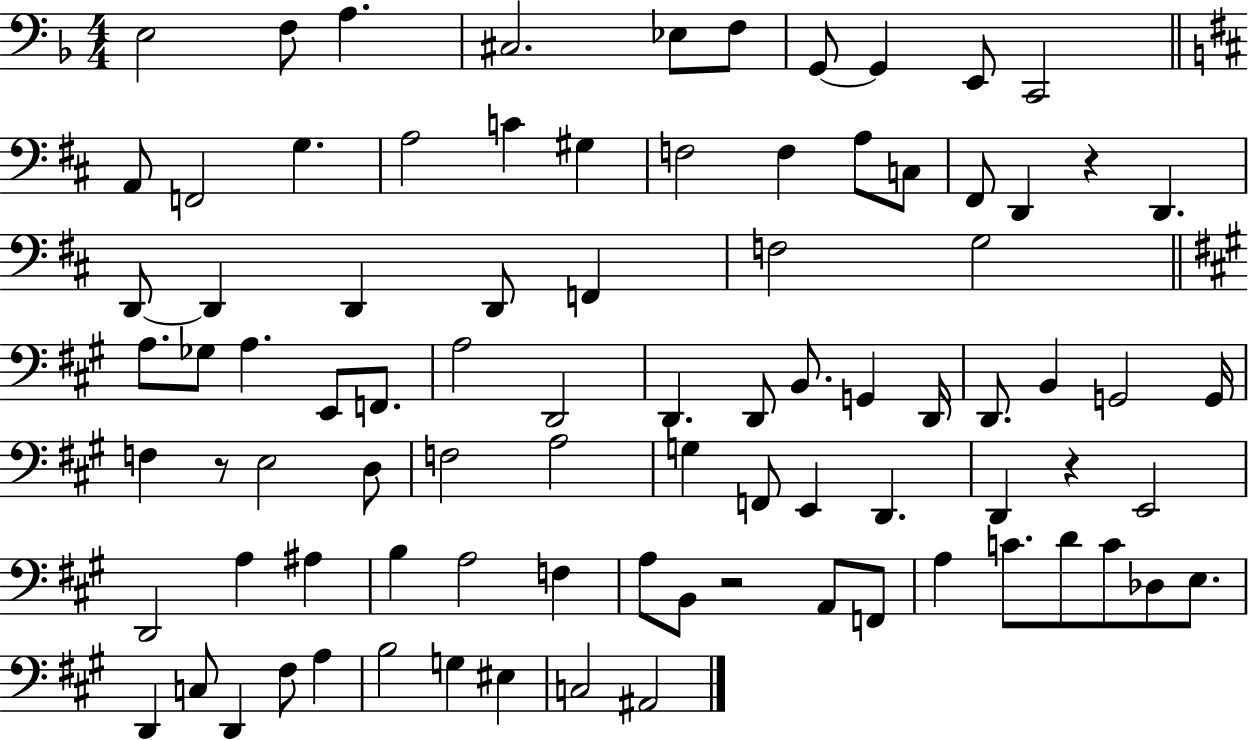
E3/h F3/e A3/q. C#3/h. Eb3/e F3/e G2/e G2/q E2/e C2/h A2/e F2/h G3/q. A3/h C4/q G#3/q F3/h F3/q A3/e C3/e F#2/e D2/q R/q D2/q. D2/e D2/q D2/q D2/e F2/q F3/h G3/h A3/e. Gb3/e A3/q. E2/e F2/e. A3/h D2/h D2/q. D2/e B2/e. G2/q D2/s D2/e. B2/q G2/h G2/s F3/q R/e E3/h D3/e F3/h A3/h G3/q F2/e E2/q D2/q. D2/q R/q E2/h D2/h A3/q A#3/q B3/q A3/h F3/q A3/e B2/e R/h A2/e F2/e A3/q C4/e. D4/e C4/e Db3/e E3/e. D2/q C3/e D2/q F#3/e A3/q B3/h G3/q E#3/q C3/h A#2/h